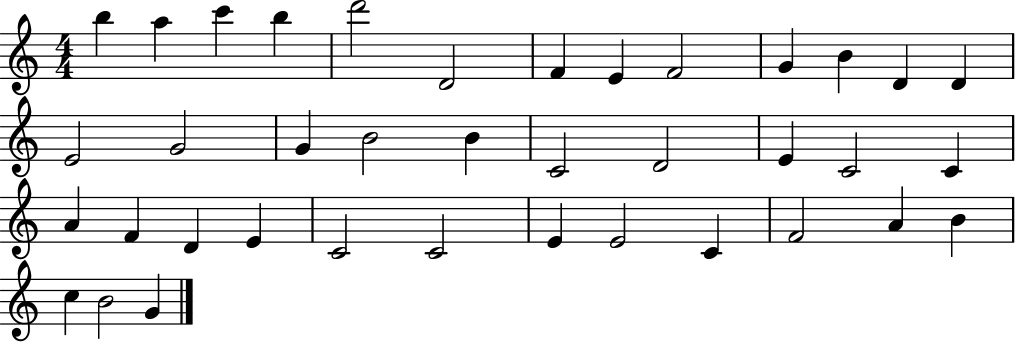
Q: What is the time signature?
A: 4/4